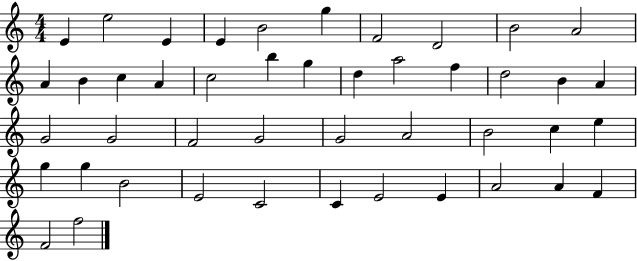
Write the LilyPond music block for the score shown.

{
  \clef treble
  \numericTimeSignature
  \time 4/4
  \key c \major
  e'4 e''2 e'4 | e'4 b'2 g''4 | f'2 d'2 | b'2 a'2 | \break a'4 b'4 c''4 a'4 | c''2 b''4 g''4 | d''4 a''2 f''4 | d''2 b'4 a'4 | \break g'2 g'2 | f'2 g'2 | g'2 a'2 | b'2 c''4 e''4 | \break g''4 g''4 b'2 | e'2 c'2 | c'4 e'2 e'4 | a'2 a'4 f'4 | \break f'2 f''2 | \bar "|."
}